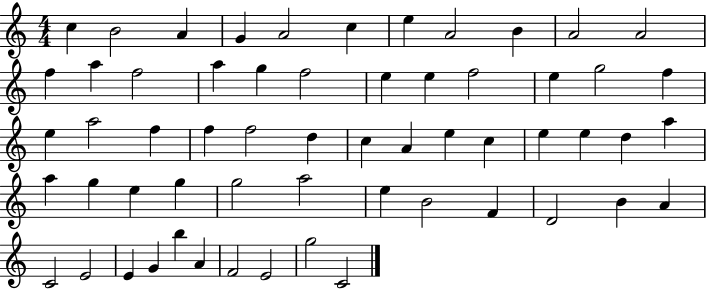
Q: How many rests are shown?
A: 0